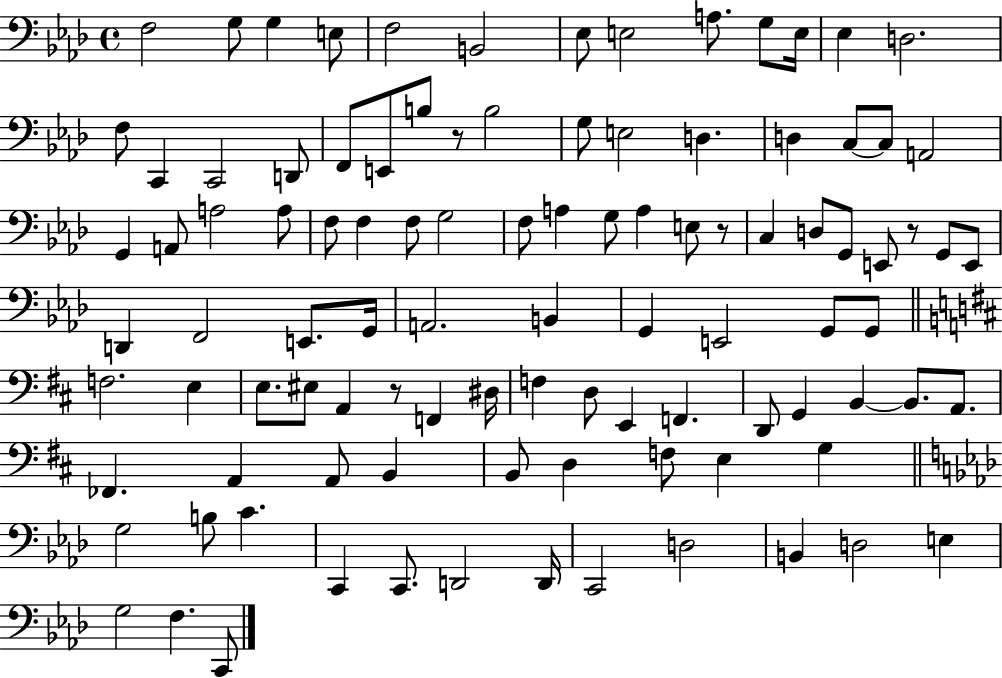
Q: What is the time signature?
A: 4/4